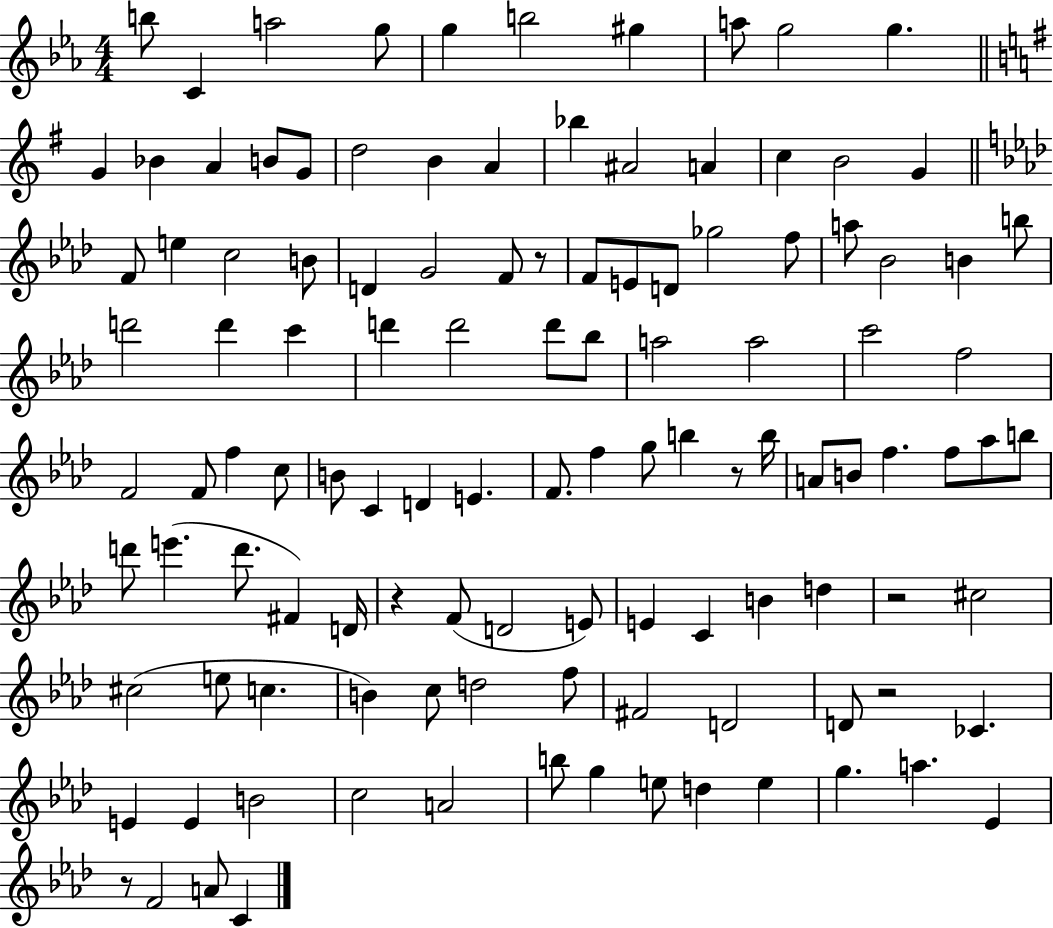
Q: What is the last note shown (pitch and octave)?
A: C4